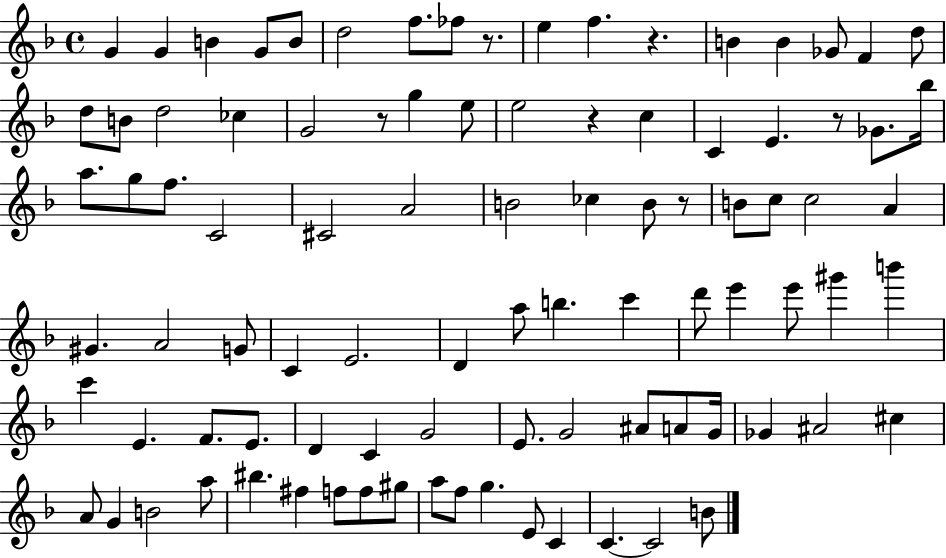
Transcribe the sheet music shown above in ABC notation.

X:1
T:
M:C
L:1/8
K:F
G2 G2 =B2 G =B | d4 f3/2 _f z3/2 | e2 f3 z3 | =B2 =B2 _G F2 d |
d =B d4 _c2 | G4 z g2 e | e4 z2 c2 | C2 E3 z _G3/2 b/2 |
a3/2 g f3/2 C4 | ^C4 A4 | =B4 _c2 =B z | =B c c4 A2 |
^G3 A4 =G | C2 E6 | D2 a =b3 c'2 | d' e'2 e' ^g'2 =b'2 |
c'2 E3 F3/2 E3/2 | D2 C2 G4 | E3/2 G4 ^A =A G/2 | _G2 ^A4 ^c2 |
A G2 =B4 a | ^b3 ^f2 =f =f ^g | a f g3 E C2 | C3- C4 =B |]